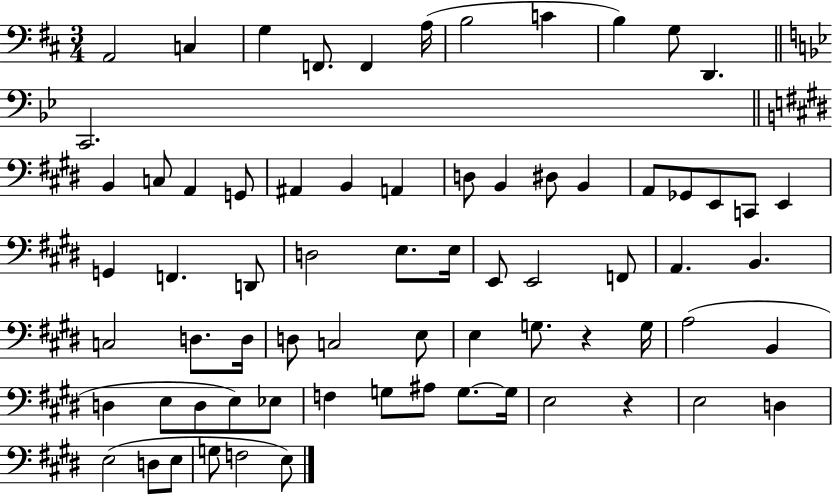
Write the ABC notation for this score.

X:1
T:
M:3/4
L:1/8
K:D clef=bass
A,,4 =C,2 | G,2 =F,,3/2 =F,,2 (A,/2 | B,4 =C2 | B,2) G, D,,3 ||
K:Bb clef=bass
C,,6 ||
K:E clef=bass
B,,2 =C, A,,2 =G,, | ^A,,2 B,,2 =A,,2 | =D, B,,2 ^D, B,,2 | A,, _G,, E,, =C,, E,,2 |
=G,,2 =F,,3 =D,, | =D,4 E,3/2 E,/2 | E,, E,,4 =F,, | A,,3 B,,3 |
=C,4 =D,3/2 =D,/2 | =D, =C,4 E, | E,2 =G,3/2 z2 =G,/2 | (A,4 B,,2 |
=D,2 E, =D, E,) _E, | =F,2 =G, ^A, =G,3/2- =G,/2 | E,4 z2 | E,4 =D,2 |
(E,4 =D, E, | =G, =F,4 E,) |]